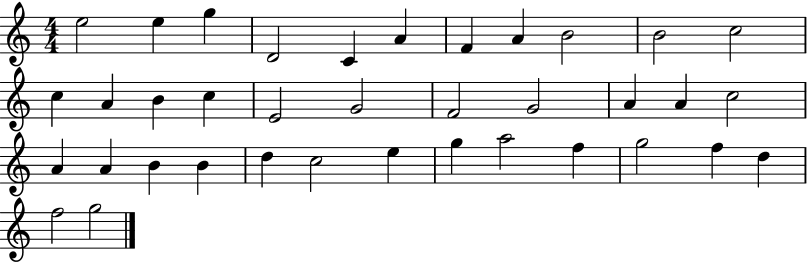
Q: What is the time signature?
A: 4/4